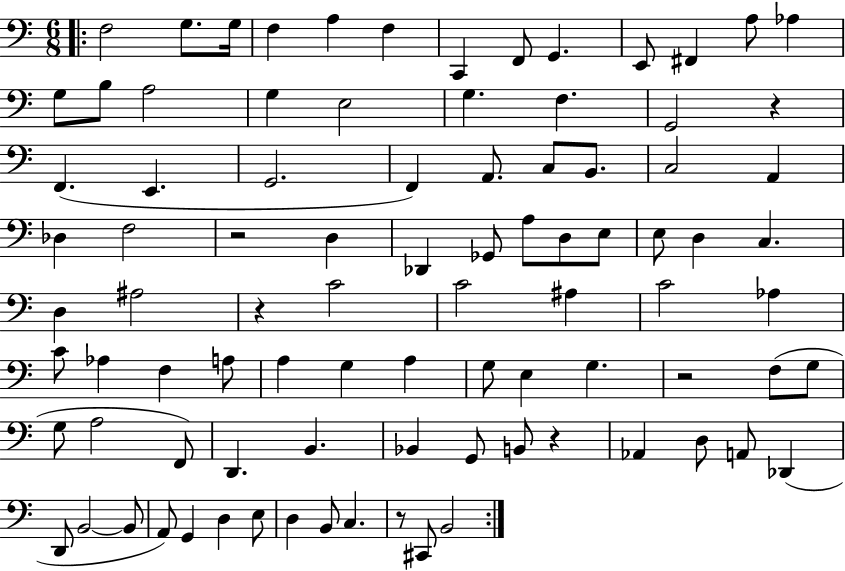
{
  \clef bass
  \numericTimeSignature
  \time 6/8
  \key c \major
  \repeat volta 2 { \bar ".|:" f2 g8. g16 | f4 a4 f4 | c,4 f,8 g,4. | e,8 fis,4 a8 aes4 | \break g8 b8 a2 | g4 e2 | g4. f4. | g,2 r4 | \break f,4.( e,4. | g,2. | f,4) a,8. c8 b,8. | c2 a,4 | \break des4 f2 | r2 d4 | des,4 ges,8 a8 d8 e8 | e8 d4 c4. | \break d4 ais2 | r4 c'2 | c'2 ais4 | c'2 aes4 | \break c'8 aes4 f4 a8 | a4 g4 a4 | g8 e4 g4. | r2 f8( g8 | \break g8 a2 f,8) | d,4. b,4. | bes,4 g,8 b,8 r4 | aes,4 d8 a,8 des,4( | \break d,8 b,2~ b,8 | a,8) g,4 d4 e8 | d4 b,8 c4. | r8 cis,8 b,2 | \break }
}